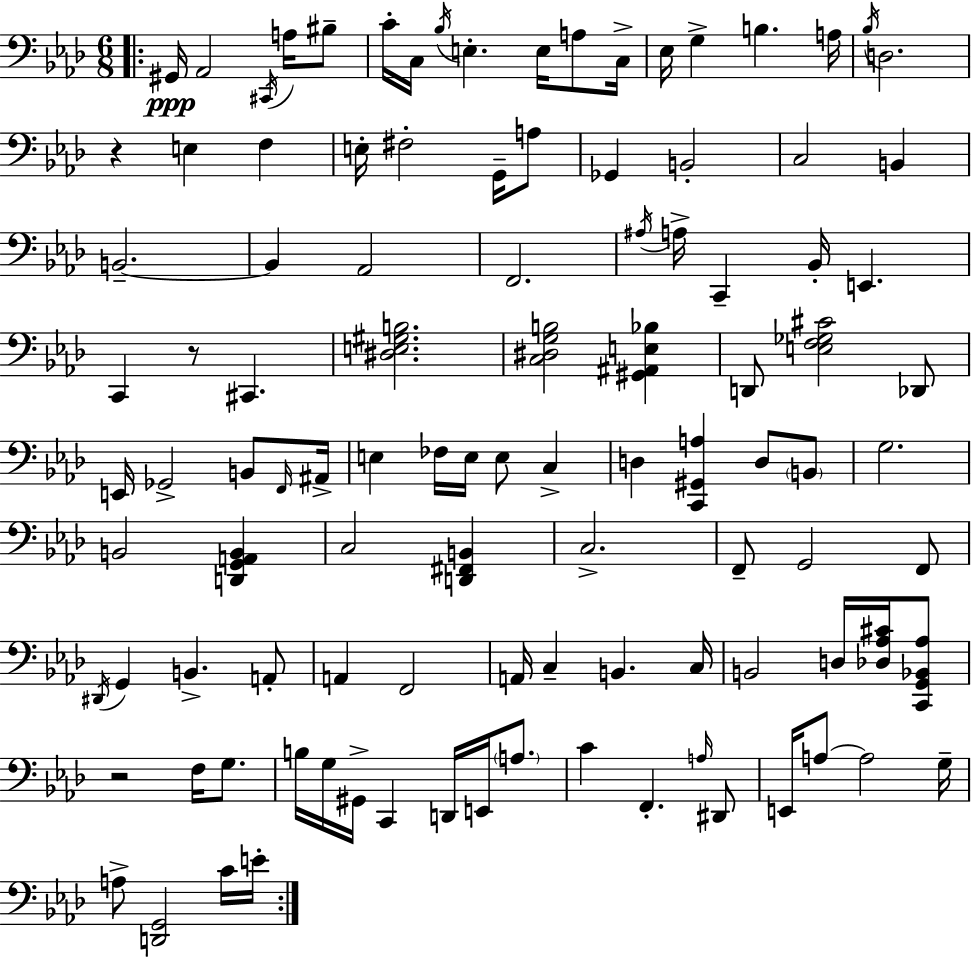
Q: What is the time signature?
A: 6/8